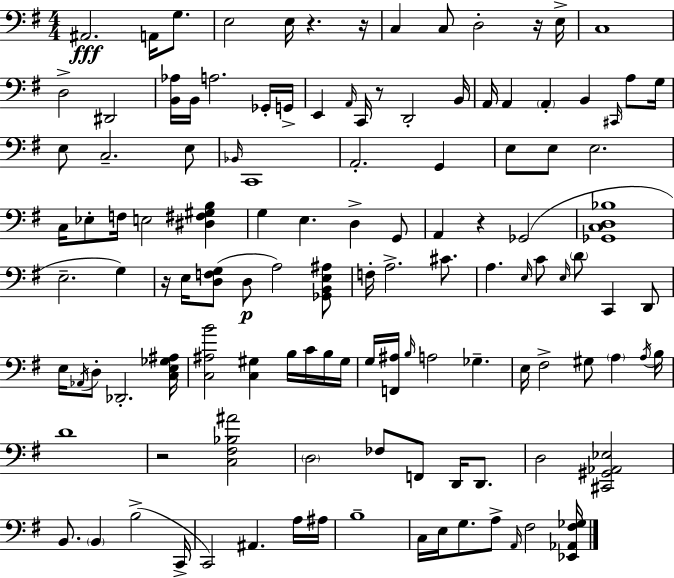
A#2/h. A2/s G3/e. E3/h E3/s R/q. R/s C3/q C3/e D3/h R/s E3/s C3/w D3/h D#2/h [B2,Ab3]/s B2/s A3/h. Gb2/s G2/s E2/q {A2/s} C2/s R/e D2/h B2/s A2/s A2/q A2/q B2/q {C#2/s} A3/e G3/s E3/e C3/h. E3/e {Bb2/s} C2/w A2/h. G2/q E3/e E3/e E3/h. C3/s Eb3/e F3/s E3/h [D#3,F#3,G#3,B3]/q G3/q E3/q. D3/q G2/e A2/q R/q Gb2/h [Gb2,C3,D3,Bb3]/w E3/h. G3/q R/s E3/s [D3,F3,G3]/e D3/e A3/h [Gb2,B2,E3,A#3]/e F3/s A3/h. C#4/e. A3/q. {E3/s} C4/e {E3/s} D4/e C2/q D2/e E3/s {Ab2/s} D3/e Db2/h. [C3,E3,Gb3,A#3]/s [C3,A#3,B4]/h [C3,G#3]/q B3/s C4/s B3/s G#3/s G3/s [F2,A#3]/s {B3/s} A3/h Gb3/q. E3/s F#3/h G#3/e A3/q {A3/s} B3/s D4/w R/h [C3,F#3,Bb3,A#4]/h D3/h Fb3/e F2/e D2/s D2/e. D3/h [C#2,G#2,Ab2,Eb3]/h B2/e. B2/q B3/h C2/s C2/h A#2/q. A3/s A#3/s B3/w C3/s E3/s G3/e. A3/e {A2/s} F#3/h [Eb2,Ab2,F#3,Gb3]/s